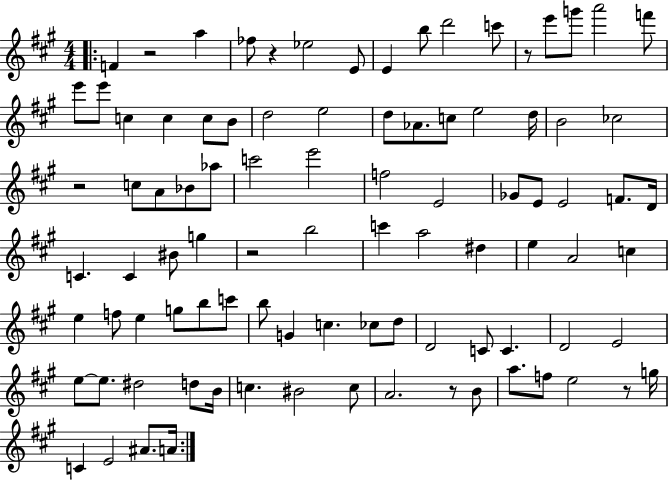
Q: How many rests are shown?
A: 7